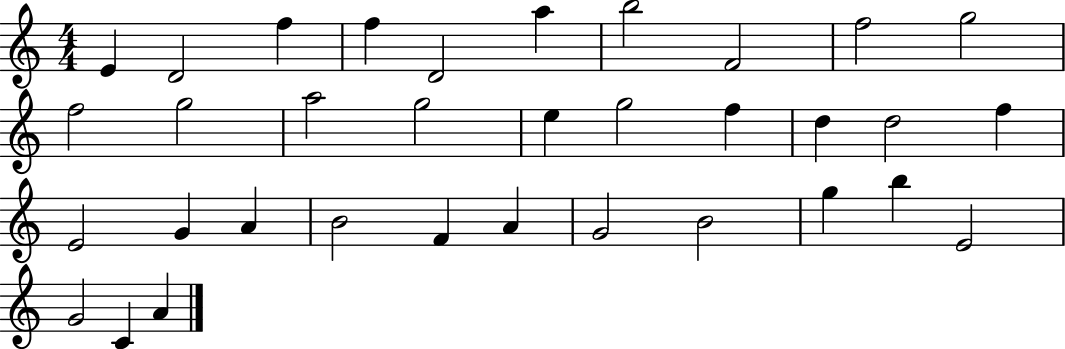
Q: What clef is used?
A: treble